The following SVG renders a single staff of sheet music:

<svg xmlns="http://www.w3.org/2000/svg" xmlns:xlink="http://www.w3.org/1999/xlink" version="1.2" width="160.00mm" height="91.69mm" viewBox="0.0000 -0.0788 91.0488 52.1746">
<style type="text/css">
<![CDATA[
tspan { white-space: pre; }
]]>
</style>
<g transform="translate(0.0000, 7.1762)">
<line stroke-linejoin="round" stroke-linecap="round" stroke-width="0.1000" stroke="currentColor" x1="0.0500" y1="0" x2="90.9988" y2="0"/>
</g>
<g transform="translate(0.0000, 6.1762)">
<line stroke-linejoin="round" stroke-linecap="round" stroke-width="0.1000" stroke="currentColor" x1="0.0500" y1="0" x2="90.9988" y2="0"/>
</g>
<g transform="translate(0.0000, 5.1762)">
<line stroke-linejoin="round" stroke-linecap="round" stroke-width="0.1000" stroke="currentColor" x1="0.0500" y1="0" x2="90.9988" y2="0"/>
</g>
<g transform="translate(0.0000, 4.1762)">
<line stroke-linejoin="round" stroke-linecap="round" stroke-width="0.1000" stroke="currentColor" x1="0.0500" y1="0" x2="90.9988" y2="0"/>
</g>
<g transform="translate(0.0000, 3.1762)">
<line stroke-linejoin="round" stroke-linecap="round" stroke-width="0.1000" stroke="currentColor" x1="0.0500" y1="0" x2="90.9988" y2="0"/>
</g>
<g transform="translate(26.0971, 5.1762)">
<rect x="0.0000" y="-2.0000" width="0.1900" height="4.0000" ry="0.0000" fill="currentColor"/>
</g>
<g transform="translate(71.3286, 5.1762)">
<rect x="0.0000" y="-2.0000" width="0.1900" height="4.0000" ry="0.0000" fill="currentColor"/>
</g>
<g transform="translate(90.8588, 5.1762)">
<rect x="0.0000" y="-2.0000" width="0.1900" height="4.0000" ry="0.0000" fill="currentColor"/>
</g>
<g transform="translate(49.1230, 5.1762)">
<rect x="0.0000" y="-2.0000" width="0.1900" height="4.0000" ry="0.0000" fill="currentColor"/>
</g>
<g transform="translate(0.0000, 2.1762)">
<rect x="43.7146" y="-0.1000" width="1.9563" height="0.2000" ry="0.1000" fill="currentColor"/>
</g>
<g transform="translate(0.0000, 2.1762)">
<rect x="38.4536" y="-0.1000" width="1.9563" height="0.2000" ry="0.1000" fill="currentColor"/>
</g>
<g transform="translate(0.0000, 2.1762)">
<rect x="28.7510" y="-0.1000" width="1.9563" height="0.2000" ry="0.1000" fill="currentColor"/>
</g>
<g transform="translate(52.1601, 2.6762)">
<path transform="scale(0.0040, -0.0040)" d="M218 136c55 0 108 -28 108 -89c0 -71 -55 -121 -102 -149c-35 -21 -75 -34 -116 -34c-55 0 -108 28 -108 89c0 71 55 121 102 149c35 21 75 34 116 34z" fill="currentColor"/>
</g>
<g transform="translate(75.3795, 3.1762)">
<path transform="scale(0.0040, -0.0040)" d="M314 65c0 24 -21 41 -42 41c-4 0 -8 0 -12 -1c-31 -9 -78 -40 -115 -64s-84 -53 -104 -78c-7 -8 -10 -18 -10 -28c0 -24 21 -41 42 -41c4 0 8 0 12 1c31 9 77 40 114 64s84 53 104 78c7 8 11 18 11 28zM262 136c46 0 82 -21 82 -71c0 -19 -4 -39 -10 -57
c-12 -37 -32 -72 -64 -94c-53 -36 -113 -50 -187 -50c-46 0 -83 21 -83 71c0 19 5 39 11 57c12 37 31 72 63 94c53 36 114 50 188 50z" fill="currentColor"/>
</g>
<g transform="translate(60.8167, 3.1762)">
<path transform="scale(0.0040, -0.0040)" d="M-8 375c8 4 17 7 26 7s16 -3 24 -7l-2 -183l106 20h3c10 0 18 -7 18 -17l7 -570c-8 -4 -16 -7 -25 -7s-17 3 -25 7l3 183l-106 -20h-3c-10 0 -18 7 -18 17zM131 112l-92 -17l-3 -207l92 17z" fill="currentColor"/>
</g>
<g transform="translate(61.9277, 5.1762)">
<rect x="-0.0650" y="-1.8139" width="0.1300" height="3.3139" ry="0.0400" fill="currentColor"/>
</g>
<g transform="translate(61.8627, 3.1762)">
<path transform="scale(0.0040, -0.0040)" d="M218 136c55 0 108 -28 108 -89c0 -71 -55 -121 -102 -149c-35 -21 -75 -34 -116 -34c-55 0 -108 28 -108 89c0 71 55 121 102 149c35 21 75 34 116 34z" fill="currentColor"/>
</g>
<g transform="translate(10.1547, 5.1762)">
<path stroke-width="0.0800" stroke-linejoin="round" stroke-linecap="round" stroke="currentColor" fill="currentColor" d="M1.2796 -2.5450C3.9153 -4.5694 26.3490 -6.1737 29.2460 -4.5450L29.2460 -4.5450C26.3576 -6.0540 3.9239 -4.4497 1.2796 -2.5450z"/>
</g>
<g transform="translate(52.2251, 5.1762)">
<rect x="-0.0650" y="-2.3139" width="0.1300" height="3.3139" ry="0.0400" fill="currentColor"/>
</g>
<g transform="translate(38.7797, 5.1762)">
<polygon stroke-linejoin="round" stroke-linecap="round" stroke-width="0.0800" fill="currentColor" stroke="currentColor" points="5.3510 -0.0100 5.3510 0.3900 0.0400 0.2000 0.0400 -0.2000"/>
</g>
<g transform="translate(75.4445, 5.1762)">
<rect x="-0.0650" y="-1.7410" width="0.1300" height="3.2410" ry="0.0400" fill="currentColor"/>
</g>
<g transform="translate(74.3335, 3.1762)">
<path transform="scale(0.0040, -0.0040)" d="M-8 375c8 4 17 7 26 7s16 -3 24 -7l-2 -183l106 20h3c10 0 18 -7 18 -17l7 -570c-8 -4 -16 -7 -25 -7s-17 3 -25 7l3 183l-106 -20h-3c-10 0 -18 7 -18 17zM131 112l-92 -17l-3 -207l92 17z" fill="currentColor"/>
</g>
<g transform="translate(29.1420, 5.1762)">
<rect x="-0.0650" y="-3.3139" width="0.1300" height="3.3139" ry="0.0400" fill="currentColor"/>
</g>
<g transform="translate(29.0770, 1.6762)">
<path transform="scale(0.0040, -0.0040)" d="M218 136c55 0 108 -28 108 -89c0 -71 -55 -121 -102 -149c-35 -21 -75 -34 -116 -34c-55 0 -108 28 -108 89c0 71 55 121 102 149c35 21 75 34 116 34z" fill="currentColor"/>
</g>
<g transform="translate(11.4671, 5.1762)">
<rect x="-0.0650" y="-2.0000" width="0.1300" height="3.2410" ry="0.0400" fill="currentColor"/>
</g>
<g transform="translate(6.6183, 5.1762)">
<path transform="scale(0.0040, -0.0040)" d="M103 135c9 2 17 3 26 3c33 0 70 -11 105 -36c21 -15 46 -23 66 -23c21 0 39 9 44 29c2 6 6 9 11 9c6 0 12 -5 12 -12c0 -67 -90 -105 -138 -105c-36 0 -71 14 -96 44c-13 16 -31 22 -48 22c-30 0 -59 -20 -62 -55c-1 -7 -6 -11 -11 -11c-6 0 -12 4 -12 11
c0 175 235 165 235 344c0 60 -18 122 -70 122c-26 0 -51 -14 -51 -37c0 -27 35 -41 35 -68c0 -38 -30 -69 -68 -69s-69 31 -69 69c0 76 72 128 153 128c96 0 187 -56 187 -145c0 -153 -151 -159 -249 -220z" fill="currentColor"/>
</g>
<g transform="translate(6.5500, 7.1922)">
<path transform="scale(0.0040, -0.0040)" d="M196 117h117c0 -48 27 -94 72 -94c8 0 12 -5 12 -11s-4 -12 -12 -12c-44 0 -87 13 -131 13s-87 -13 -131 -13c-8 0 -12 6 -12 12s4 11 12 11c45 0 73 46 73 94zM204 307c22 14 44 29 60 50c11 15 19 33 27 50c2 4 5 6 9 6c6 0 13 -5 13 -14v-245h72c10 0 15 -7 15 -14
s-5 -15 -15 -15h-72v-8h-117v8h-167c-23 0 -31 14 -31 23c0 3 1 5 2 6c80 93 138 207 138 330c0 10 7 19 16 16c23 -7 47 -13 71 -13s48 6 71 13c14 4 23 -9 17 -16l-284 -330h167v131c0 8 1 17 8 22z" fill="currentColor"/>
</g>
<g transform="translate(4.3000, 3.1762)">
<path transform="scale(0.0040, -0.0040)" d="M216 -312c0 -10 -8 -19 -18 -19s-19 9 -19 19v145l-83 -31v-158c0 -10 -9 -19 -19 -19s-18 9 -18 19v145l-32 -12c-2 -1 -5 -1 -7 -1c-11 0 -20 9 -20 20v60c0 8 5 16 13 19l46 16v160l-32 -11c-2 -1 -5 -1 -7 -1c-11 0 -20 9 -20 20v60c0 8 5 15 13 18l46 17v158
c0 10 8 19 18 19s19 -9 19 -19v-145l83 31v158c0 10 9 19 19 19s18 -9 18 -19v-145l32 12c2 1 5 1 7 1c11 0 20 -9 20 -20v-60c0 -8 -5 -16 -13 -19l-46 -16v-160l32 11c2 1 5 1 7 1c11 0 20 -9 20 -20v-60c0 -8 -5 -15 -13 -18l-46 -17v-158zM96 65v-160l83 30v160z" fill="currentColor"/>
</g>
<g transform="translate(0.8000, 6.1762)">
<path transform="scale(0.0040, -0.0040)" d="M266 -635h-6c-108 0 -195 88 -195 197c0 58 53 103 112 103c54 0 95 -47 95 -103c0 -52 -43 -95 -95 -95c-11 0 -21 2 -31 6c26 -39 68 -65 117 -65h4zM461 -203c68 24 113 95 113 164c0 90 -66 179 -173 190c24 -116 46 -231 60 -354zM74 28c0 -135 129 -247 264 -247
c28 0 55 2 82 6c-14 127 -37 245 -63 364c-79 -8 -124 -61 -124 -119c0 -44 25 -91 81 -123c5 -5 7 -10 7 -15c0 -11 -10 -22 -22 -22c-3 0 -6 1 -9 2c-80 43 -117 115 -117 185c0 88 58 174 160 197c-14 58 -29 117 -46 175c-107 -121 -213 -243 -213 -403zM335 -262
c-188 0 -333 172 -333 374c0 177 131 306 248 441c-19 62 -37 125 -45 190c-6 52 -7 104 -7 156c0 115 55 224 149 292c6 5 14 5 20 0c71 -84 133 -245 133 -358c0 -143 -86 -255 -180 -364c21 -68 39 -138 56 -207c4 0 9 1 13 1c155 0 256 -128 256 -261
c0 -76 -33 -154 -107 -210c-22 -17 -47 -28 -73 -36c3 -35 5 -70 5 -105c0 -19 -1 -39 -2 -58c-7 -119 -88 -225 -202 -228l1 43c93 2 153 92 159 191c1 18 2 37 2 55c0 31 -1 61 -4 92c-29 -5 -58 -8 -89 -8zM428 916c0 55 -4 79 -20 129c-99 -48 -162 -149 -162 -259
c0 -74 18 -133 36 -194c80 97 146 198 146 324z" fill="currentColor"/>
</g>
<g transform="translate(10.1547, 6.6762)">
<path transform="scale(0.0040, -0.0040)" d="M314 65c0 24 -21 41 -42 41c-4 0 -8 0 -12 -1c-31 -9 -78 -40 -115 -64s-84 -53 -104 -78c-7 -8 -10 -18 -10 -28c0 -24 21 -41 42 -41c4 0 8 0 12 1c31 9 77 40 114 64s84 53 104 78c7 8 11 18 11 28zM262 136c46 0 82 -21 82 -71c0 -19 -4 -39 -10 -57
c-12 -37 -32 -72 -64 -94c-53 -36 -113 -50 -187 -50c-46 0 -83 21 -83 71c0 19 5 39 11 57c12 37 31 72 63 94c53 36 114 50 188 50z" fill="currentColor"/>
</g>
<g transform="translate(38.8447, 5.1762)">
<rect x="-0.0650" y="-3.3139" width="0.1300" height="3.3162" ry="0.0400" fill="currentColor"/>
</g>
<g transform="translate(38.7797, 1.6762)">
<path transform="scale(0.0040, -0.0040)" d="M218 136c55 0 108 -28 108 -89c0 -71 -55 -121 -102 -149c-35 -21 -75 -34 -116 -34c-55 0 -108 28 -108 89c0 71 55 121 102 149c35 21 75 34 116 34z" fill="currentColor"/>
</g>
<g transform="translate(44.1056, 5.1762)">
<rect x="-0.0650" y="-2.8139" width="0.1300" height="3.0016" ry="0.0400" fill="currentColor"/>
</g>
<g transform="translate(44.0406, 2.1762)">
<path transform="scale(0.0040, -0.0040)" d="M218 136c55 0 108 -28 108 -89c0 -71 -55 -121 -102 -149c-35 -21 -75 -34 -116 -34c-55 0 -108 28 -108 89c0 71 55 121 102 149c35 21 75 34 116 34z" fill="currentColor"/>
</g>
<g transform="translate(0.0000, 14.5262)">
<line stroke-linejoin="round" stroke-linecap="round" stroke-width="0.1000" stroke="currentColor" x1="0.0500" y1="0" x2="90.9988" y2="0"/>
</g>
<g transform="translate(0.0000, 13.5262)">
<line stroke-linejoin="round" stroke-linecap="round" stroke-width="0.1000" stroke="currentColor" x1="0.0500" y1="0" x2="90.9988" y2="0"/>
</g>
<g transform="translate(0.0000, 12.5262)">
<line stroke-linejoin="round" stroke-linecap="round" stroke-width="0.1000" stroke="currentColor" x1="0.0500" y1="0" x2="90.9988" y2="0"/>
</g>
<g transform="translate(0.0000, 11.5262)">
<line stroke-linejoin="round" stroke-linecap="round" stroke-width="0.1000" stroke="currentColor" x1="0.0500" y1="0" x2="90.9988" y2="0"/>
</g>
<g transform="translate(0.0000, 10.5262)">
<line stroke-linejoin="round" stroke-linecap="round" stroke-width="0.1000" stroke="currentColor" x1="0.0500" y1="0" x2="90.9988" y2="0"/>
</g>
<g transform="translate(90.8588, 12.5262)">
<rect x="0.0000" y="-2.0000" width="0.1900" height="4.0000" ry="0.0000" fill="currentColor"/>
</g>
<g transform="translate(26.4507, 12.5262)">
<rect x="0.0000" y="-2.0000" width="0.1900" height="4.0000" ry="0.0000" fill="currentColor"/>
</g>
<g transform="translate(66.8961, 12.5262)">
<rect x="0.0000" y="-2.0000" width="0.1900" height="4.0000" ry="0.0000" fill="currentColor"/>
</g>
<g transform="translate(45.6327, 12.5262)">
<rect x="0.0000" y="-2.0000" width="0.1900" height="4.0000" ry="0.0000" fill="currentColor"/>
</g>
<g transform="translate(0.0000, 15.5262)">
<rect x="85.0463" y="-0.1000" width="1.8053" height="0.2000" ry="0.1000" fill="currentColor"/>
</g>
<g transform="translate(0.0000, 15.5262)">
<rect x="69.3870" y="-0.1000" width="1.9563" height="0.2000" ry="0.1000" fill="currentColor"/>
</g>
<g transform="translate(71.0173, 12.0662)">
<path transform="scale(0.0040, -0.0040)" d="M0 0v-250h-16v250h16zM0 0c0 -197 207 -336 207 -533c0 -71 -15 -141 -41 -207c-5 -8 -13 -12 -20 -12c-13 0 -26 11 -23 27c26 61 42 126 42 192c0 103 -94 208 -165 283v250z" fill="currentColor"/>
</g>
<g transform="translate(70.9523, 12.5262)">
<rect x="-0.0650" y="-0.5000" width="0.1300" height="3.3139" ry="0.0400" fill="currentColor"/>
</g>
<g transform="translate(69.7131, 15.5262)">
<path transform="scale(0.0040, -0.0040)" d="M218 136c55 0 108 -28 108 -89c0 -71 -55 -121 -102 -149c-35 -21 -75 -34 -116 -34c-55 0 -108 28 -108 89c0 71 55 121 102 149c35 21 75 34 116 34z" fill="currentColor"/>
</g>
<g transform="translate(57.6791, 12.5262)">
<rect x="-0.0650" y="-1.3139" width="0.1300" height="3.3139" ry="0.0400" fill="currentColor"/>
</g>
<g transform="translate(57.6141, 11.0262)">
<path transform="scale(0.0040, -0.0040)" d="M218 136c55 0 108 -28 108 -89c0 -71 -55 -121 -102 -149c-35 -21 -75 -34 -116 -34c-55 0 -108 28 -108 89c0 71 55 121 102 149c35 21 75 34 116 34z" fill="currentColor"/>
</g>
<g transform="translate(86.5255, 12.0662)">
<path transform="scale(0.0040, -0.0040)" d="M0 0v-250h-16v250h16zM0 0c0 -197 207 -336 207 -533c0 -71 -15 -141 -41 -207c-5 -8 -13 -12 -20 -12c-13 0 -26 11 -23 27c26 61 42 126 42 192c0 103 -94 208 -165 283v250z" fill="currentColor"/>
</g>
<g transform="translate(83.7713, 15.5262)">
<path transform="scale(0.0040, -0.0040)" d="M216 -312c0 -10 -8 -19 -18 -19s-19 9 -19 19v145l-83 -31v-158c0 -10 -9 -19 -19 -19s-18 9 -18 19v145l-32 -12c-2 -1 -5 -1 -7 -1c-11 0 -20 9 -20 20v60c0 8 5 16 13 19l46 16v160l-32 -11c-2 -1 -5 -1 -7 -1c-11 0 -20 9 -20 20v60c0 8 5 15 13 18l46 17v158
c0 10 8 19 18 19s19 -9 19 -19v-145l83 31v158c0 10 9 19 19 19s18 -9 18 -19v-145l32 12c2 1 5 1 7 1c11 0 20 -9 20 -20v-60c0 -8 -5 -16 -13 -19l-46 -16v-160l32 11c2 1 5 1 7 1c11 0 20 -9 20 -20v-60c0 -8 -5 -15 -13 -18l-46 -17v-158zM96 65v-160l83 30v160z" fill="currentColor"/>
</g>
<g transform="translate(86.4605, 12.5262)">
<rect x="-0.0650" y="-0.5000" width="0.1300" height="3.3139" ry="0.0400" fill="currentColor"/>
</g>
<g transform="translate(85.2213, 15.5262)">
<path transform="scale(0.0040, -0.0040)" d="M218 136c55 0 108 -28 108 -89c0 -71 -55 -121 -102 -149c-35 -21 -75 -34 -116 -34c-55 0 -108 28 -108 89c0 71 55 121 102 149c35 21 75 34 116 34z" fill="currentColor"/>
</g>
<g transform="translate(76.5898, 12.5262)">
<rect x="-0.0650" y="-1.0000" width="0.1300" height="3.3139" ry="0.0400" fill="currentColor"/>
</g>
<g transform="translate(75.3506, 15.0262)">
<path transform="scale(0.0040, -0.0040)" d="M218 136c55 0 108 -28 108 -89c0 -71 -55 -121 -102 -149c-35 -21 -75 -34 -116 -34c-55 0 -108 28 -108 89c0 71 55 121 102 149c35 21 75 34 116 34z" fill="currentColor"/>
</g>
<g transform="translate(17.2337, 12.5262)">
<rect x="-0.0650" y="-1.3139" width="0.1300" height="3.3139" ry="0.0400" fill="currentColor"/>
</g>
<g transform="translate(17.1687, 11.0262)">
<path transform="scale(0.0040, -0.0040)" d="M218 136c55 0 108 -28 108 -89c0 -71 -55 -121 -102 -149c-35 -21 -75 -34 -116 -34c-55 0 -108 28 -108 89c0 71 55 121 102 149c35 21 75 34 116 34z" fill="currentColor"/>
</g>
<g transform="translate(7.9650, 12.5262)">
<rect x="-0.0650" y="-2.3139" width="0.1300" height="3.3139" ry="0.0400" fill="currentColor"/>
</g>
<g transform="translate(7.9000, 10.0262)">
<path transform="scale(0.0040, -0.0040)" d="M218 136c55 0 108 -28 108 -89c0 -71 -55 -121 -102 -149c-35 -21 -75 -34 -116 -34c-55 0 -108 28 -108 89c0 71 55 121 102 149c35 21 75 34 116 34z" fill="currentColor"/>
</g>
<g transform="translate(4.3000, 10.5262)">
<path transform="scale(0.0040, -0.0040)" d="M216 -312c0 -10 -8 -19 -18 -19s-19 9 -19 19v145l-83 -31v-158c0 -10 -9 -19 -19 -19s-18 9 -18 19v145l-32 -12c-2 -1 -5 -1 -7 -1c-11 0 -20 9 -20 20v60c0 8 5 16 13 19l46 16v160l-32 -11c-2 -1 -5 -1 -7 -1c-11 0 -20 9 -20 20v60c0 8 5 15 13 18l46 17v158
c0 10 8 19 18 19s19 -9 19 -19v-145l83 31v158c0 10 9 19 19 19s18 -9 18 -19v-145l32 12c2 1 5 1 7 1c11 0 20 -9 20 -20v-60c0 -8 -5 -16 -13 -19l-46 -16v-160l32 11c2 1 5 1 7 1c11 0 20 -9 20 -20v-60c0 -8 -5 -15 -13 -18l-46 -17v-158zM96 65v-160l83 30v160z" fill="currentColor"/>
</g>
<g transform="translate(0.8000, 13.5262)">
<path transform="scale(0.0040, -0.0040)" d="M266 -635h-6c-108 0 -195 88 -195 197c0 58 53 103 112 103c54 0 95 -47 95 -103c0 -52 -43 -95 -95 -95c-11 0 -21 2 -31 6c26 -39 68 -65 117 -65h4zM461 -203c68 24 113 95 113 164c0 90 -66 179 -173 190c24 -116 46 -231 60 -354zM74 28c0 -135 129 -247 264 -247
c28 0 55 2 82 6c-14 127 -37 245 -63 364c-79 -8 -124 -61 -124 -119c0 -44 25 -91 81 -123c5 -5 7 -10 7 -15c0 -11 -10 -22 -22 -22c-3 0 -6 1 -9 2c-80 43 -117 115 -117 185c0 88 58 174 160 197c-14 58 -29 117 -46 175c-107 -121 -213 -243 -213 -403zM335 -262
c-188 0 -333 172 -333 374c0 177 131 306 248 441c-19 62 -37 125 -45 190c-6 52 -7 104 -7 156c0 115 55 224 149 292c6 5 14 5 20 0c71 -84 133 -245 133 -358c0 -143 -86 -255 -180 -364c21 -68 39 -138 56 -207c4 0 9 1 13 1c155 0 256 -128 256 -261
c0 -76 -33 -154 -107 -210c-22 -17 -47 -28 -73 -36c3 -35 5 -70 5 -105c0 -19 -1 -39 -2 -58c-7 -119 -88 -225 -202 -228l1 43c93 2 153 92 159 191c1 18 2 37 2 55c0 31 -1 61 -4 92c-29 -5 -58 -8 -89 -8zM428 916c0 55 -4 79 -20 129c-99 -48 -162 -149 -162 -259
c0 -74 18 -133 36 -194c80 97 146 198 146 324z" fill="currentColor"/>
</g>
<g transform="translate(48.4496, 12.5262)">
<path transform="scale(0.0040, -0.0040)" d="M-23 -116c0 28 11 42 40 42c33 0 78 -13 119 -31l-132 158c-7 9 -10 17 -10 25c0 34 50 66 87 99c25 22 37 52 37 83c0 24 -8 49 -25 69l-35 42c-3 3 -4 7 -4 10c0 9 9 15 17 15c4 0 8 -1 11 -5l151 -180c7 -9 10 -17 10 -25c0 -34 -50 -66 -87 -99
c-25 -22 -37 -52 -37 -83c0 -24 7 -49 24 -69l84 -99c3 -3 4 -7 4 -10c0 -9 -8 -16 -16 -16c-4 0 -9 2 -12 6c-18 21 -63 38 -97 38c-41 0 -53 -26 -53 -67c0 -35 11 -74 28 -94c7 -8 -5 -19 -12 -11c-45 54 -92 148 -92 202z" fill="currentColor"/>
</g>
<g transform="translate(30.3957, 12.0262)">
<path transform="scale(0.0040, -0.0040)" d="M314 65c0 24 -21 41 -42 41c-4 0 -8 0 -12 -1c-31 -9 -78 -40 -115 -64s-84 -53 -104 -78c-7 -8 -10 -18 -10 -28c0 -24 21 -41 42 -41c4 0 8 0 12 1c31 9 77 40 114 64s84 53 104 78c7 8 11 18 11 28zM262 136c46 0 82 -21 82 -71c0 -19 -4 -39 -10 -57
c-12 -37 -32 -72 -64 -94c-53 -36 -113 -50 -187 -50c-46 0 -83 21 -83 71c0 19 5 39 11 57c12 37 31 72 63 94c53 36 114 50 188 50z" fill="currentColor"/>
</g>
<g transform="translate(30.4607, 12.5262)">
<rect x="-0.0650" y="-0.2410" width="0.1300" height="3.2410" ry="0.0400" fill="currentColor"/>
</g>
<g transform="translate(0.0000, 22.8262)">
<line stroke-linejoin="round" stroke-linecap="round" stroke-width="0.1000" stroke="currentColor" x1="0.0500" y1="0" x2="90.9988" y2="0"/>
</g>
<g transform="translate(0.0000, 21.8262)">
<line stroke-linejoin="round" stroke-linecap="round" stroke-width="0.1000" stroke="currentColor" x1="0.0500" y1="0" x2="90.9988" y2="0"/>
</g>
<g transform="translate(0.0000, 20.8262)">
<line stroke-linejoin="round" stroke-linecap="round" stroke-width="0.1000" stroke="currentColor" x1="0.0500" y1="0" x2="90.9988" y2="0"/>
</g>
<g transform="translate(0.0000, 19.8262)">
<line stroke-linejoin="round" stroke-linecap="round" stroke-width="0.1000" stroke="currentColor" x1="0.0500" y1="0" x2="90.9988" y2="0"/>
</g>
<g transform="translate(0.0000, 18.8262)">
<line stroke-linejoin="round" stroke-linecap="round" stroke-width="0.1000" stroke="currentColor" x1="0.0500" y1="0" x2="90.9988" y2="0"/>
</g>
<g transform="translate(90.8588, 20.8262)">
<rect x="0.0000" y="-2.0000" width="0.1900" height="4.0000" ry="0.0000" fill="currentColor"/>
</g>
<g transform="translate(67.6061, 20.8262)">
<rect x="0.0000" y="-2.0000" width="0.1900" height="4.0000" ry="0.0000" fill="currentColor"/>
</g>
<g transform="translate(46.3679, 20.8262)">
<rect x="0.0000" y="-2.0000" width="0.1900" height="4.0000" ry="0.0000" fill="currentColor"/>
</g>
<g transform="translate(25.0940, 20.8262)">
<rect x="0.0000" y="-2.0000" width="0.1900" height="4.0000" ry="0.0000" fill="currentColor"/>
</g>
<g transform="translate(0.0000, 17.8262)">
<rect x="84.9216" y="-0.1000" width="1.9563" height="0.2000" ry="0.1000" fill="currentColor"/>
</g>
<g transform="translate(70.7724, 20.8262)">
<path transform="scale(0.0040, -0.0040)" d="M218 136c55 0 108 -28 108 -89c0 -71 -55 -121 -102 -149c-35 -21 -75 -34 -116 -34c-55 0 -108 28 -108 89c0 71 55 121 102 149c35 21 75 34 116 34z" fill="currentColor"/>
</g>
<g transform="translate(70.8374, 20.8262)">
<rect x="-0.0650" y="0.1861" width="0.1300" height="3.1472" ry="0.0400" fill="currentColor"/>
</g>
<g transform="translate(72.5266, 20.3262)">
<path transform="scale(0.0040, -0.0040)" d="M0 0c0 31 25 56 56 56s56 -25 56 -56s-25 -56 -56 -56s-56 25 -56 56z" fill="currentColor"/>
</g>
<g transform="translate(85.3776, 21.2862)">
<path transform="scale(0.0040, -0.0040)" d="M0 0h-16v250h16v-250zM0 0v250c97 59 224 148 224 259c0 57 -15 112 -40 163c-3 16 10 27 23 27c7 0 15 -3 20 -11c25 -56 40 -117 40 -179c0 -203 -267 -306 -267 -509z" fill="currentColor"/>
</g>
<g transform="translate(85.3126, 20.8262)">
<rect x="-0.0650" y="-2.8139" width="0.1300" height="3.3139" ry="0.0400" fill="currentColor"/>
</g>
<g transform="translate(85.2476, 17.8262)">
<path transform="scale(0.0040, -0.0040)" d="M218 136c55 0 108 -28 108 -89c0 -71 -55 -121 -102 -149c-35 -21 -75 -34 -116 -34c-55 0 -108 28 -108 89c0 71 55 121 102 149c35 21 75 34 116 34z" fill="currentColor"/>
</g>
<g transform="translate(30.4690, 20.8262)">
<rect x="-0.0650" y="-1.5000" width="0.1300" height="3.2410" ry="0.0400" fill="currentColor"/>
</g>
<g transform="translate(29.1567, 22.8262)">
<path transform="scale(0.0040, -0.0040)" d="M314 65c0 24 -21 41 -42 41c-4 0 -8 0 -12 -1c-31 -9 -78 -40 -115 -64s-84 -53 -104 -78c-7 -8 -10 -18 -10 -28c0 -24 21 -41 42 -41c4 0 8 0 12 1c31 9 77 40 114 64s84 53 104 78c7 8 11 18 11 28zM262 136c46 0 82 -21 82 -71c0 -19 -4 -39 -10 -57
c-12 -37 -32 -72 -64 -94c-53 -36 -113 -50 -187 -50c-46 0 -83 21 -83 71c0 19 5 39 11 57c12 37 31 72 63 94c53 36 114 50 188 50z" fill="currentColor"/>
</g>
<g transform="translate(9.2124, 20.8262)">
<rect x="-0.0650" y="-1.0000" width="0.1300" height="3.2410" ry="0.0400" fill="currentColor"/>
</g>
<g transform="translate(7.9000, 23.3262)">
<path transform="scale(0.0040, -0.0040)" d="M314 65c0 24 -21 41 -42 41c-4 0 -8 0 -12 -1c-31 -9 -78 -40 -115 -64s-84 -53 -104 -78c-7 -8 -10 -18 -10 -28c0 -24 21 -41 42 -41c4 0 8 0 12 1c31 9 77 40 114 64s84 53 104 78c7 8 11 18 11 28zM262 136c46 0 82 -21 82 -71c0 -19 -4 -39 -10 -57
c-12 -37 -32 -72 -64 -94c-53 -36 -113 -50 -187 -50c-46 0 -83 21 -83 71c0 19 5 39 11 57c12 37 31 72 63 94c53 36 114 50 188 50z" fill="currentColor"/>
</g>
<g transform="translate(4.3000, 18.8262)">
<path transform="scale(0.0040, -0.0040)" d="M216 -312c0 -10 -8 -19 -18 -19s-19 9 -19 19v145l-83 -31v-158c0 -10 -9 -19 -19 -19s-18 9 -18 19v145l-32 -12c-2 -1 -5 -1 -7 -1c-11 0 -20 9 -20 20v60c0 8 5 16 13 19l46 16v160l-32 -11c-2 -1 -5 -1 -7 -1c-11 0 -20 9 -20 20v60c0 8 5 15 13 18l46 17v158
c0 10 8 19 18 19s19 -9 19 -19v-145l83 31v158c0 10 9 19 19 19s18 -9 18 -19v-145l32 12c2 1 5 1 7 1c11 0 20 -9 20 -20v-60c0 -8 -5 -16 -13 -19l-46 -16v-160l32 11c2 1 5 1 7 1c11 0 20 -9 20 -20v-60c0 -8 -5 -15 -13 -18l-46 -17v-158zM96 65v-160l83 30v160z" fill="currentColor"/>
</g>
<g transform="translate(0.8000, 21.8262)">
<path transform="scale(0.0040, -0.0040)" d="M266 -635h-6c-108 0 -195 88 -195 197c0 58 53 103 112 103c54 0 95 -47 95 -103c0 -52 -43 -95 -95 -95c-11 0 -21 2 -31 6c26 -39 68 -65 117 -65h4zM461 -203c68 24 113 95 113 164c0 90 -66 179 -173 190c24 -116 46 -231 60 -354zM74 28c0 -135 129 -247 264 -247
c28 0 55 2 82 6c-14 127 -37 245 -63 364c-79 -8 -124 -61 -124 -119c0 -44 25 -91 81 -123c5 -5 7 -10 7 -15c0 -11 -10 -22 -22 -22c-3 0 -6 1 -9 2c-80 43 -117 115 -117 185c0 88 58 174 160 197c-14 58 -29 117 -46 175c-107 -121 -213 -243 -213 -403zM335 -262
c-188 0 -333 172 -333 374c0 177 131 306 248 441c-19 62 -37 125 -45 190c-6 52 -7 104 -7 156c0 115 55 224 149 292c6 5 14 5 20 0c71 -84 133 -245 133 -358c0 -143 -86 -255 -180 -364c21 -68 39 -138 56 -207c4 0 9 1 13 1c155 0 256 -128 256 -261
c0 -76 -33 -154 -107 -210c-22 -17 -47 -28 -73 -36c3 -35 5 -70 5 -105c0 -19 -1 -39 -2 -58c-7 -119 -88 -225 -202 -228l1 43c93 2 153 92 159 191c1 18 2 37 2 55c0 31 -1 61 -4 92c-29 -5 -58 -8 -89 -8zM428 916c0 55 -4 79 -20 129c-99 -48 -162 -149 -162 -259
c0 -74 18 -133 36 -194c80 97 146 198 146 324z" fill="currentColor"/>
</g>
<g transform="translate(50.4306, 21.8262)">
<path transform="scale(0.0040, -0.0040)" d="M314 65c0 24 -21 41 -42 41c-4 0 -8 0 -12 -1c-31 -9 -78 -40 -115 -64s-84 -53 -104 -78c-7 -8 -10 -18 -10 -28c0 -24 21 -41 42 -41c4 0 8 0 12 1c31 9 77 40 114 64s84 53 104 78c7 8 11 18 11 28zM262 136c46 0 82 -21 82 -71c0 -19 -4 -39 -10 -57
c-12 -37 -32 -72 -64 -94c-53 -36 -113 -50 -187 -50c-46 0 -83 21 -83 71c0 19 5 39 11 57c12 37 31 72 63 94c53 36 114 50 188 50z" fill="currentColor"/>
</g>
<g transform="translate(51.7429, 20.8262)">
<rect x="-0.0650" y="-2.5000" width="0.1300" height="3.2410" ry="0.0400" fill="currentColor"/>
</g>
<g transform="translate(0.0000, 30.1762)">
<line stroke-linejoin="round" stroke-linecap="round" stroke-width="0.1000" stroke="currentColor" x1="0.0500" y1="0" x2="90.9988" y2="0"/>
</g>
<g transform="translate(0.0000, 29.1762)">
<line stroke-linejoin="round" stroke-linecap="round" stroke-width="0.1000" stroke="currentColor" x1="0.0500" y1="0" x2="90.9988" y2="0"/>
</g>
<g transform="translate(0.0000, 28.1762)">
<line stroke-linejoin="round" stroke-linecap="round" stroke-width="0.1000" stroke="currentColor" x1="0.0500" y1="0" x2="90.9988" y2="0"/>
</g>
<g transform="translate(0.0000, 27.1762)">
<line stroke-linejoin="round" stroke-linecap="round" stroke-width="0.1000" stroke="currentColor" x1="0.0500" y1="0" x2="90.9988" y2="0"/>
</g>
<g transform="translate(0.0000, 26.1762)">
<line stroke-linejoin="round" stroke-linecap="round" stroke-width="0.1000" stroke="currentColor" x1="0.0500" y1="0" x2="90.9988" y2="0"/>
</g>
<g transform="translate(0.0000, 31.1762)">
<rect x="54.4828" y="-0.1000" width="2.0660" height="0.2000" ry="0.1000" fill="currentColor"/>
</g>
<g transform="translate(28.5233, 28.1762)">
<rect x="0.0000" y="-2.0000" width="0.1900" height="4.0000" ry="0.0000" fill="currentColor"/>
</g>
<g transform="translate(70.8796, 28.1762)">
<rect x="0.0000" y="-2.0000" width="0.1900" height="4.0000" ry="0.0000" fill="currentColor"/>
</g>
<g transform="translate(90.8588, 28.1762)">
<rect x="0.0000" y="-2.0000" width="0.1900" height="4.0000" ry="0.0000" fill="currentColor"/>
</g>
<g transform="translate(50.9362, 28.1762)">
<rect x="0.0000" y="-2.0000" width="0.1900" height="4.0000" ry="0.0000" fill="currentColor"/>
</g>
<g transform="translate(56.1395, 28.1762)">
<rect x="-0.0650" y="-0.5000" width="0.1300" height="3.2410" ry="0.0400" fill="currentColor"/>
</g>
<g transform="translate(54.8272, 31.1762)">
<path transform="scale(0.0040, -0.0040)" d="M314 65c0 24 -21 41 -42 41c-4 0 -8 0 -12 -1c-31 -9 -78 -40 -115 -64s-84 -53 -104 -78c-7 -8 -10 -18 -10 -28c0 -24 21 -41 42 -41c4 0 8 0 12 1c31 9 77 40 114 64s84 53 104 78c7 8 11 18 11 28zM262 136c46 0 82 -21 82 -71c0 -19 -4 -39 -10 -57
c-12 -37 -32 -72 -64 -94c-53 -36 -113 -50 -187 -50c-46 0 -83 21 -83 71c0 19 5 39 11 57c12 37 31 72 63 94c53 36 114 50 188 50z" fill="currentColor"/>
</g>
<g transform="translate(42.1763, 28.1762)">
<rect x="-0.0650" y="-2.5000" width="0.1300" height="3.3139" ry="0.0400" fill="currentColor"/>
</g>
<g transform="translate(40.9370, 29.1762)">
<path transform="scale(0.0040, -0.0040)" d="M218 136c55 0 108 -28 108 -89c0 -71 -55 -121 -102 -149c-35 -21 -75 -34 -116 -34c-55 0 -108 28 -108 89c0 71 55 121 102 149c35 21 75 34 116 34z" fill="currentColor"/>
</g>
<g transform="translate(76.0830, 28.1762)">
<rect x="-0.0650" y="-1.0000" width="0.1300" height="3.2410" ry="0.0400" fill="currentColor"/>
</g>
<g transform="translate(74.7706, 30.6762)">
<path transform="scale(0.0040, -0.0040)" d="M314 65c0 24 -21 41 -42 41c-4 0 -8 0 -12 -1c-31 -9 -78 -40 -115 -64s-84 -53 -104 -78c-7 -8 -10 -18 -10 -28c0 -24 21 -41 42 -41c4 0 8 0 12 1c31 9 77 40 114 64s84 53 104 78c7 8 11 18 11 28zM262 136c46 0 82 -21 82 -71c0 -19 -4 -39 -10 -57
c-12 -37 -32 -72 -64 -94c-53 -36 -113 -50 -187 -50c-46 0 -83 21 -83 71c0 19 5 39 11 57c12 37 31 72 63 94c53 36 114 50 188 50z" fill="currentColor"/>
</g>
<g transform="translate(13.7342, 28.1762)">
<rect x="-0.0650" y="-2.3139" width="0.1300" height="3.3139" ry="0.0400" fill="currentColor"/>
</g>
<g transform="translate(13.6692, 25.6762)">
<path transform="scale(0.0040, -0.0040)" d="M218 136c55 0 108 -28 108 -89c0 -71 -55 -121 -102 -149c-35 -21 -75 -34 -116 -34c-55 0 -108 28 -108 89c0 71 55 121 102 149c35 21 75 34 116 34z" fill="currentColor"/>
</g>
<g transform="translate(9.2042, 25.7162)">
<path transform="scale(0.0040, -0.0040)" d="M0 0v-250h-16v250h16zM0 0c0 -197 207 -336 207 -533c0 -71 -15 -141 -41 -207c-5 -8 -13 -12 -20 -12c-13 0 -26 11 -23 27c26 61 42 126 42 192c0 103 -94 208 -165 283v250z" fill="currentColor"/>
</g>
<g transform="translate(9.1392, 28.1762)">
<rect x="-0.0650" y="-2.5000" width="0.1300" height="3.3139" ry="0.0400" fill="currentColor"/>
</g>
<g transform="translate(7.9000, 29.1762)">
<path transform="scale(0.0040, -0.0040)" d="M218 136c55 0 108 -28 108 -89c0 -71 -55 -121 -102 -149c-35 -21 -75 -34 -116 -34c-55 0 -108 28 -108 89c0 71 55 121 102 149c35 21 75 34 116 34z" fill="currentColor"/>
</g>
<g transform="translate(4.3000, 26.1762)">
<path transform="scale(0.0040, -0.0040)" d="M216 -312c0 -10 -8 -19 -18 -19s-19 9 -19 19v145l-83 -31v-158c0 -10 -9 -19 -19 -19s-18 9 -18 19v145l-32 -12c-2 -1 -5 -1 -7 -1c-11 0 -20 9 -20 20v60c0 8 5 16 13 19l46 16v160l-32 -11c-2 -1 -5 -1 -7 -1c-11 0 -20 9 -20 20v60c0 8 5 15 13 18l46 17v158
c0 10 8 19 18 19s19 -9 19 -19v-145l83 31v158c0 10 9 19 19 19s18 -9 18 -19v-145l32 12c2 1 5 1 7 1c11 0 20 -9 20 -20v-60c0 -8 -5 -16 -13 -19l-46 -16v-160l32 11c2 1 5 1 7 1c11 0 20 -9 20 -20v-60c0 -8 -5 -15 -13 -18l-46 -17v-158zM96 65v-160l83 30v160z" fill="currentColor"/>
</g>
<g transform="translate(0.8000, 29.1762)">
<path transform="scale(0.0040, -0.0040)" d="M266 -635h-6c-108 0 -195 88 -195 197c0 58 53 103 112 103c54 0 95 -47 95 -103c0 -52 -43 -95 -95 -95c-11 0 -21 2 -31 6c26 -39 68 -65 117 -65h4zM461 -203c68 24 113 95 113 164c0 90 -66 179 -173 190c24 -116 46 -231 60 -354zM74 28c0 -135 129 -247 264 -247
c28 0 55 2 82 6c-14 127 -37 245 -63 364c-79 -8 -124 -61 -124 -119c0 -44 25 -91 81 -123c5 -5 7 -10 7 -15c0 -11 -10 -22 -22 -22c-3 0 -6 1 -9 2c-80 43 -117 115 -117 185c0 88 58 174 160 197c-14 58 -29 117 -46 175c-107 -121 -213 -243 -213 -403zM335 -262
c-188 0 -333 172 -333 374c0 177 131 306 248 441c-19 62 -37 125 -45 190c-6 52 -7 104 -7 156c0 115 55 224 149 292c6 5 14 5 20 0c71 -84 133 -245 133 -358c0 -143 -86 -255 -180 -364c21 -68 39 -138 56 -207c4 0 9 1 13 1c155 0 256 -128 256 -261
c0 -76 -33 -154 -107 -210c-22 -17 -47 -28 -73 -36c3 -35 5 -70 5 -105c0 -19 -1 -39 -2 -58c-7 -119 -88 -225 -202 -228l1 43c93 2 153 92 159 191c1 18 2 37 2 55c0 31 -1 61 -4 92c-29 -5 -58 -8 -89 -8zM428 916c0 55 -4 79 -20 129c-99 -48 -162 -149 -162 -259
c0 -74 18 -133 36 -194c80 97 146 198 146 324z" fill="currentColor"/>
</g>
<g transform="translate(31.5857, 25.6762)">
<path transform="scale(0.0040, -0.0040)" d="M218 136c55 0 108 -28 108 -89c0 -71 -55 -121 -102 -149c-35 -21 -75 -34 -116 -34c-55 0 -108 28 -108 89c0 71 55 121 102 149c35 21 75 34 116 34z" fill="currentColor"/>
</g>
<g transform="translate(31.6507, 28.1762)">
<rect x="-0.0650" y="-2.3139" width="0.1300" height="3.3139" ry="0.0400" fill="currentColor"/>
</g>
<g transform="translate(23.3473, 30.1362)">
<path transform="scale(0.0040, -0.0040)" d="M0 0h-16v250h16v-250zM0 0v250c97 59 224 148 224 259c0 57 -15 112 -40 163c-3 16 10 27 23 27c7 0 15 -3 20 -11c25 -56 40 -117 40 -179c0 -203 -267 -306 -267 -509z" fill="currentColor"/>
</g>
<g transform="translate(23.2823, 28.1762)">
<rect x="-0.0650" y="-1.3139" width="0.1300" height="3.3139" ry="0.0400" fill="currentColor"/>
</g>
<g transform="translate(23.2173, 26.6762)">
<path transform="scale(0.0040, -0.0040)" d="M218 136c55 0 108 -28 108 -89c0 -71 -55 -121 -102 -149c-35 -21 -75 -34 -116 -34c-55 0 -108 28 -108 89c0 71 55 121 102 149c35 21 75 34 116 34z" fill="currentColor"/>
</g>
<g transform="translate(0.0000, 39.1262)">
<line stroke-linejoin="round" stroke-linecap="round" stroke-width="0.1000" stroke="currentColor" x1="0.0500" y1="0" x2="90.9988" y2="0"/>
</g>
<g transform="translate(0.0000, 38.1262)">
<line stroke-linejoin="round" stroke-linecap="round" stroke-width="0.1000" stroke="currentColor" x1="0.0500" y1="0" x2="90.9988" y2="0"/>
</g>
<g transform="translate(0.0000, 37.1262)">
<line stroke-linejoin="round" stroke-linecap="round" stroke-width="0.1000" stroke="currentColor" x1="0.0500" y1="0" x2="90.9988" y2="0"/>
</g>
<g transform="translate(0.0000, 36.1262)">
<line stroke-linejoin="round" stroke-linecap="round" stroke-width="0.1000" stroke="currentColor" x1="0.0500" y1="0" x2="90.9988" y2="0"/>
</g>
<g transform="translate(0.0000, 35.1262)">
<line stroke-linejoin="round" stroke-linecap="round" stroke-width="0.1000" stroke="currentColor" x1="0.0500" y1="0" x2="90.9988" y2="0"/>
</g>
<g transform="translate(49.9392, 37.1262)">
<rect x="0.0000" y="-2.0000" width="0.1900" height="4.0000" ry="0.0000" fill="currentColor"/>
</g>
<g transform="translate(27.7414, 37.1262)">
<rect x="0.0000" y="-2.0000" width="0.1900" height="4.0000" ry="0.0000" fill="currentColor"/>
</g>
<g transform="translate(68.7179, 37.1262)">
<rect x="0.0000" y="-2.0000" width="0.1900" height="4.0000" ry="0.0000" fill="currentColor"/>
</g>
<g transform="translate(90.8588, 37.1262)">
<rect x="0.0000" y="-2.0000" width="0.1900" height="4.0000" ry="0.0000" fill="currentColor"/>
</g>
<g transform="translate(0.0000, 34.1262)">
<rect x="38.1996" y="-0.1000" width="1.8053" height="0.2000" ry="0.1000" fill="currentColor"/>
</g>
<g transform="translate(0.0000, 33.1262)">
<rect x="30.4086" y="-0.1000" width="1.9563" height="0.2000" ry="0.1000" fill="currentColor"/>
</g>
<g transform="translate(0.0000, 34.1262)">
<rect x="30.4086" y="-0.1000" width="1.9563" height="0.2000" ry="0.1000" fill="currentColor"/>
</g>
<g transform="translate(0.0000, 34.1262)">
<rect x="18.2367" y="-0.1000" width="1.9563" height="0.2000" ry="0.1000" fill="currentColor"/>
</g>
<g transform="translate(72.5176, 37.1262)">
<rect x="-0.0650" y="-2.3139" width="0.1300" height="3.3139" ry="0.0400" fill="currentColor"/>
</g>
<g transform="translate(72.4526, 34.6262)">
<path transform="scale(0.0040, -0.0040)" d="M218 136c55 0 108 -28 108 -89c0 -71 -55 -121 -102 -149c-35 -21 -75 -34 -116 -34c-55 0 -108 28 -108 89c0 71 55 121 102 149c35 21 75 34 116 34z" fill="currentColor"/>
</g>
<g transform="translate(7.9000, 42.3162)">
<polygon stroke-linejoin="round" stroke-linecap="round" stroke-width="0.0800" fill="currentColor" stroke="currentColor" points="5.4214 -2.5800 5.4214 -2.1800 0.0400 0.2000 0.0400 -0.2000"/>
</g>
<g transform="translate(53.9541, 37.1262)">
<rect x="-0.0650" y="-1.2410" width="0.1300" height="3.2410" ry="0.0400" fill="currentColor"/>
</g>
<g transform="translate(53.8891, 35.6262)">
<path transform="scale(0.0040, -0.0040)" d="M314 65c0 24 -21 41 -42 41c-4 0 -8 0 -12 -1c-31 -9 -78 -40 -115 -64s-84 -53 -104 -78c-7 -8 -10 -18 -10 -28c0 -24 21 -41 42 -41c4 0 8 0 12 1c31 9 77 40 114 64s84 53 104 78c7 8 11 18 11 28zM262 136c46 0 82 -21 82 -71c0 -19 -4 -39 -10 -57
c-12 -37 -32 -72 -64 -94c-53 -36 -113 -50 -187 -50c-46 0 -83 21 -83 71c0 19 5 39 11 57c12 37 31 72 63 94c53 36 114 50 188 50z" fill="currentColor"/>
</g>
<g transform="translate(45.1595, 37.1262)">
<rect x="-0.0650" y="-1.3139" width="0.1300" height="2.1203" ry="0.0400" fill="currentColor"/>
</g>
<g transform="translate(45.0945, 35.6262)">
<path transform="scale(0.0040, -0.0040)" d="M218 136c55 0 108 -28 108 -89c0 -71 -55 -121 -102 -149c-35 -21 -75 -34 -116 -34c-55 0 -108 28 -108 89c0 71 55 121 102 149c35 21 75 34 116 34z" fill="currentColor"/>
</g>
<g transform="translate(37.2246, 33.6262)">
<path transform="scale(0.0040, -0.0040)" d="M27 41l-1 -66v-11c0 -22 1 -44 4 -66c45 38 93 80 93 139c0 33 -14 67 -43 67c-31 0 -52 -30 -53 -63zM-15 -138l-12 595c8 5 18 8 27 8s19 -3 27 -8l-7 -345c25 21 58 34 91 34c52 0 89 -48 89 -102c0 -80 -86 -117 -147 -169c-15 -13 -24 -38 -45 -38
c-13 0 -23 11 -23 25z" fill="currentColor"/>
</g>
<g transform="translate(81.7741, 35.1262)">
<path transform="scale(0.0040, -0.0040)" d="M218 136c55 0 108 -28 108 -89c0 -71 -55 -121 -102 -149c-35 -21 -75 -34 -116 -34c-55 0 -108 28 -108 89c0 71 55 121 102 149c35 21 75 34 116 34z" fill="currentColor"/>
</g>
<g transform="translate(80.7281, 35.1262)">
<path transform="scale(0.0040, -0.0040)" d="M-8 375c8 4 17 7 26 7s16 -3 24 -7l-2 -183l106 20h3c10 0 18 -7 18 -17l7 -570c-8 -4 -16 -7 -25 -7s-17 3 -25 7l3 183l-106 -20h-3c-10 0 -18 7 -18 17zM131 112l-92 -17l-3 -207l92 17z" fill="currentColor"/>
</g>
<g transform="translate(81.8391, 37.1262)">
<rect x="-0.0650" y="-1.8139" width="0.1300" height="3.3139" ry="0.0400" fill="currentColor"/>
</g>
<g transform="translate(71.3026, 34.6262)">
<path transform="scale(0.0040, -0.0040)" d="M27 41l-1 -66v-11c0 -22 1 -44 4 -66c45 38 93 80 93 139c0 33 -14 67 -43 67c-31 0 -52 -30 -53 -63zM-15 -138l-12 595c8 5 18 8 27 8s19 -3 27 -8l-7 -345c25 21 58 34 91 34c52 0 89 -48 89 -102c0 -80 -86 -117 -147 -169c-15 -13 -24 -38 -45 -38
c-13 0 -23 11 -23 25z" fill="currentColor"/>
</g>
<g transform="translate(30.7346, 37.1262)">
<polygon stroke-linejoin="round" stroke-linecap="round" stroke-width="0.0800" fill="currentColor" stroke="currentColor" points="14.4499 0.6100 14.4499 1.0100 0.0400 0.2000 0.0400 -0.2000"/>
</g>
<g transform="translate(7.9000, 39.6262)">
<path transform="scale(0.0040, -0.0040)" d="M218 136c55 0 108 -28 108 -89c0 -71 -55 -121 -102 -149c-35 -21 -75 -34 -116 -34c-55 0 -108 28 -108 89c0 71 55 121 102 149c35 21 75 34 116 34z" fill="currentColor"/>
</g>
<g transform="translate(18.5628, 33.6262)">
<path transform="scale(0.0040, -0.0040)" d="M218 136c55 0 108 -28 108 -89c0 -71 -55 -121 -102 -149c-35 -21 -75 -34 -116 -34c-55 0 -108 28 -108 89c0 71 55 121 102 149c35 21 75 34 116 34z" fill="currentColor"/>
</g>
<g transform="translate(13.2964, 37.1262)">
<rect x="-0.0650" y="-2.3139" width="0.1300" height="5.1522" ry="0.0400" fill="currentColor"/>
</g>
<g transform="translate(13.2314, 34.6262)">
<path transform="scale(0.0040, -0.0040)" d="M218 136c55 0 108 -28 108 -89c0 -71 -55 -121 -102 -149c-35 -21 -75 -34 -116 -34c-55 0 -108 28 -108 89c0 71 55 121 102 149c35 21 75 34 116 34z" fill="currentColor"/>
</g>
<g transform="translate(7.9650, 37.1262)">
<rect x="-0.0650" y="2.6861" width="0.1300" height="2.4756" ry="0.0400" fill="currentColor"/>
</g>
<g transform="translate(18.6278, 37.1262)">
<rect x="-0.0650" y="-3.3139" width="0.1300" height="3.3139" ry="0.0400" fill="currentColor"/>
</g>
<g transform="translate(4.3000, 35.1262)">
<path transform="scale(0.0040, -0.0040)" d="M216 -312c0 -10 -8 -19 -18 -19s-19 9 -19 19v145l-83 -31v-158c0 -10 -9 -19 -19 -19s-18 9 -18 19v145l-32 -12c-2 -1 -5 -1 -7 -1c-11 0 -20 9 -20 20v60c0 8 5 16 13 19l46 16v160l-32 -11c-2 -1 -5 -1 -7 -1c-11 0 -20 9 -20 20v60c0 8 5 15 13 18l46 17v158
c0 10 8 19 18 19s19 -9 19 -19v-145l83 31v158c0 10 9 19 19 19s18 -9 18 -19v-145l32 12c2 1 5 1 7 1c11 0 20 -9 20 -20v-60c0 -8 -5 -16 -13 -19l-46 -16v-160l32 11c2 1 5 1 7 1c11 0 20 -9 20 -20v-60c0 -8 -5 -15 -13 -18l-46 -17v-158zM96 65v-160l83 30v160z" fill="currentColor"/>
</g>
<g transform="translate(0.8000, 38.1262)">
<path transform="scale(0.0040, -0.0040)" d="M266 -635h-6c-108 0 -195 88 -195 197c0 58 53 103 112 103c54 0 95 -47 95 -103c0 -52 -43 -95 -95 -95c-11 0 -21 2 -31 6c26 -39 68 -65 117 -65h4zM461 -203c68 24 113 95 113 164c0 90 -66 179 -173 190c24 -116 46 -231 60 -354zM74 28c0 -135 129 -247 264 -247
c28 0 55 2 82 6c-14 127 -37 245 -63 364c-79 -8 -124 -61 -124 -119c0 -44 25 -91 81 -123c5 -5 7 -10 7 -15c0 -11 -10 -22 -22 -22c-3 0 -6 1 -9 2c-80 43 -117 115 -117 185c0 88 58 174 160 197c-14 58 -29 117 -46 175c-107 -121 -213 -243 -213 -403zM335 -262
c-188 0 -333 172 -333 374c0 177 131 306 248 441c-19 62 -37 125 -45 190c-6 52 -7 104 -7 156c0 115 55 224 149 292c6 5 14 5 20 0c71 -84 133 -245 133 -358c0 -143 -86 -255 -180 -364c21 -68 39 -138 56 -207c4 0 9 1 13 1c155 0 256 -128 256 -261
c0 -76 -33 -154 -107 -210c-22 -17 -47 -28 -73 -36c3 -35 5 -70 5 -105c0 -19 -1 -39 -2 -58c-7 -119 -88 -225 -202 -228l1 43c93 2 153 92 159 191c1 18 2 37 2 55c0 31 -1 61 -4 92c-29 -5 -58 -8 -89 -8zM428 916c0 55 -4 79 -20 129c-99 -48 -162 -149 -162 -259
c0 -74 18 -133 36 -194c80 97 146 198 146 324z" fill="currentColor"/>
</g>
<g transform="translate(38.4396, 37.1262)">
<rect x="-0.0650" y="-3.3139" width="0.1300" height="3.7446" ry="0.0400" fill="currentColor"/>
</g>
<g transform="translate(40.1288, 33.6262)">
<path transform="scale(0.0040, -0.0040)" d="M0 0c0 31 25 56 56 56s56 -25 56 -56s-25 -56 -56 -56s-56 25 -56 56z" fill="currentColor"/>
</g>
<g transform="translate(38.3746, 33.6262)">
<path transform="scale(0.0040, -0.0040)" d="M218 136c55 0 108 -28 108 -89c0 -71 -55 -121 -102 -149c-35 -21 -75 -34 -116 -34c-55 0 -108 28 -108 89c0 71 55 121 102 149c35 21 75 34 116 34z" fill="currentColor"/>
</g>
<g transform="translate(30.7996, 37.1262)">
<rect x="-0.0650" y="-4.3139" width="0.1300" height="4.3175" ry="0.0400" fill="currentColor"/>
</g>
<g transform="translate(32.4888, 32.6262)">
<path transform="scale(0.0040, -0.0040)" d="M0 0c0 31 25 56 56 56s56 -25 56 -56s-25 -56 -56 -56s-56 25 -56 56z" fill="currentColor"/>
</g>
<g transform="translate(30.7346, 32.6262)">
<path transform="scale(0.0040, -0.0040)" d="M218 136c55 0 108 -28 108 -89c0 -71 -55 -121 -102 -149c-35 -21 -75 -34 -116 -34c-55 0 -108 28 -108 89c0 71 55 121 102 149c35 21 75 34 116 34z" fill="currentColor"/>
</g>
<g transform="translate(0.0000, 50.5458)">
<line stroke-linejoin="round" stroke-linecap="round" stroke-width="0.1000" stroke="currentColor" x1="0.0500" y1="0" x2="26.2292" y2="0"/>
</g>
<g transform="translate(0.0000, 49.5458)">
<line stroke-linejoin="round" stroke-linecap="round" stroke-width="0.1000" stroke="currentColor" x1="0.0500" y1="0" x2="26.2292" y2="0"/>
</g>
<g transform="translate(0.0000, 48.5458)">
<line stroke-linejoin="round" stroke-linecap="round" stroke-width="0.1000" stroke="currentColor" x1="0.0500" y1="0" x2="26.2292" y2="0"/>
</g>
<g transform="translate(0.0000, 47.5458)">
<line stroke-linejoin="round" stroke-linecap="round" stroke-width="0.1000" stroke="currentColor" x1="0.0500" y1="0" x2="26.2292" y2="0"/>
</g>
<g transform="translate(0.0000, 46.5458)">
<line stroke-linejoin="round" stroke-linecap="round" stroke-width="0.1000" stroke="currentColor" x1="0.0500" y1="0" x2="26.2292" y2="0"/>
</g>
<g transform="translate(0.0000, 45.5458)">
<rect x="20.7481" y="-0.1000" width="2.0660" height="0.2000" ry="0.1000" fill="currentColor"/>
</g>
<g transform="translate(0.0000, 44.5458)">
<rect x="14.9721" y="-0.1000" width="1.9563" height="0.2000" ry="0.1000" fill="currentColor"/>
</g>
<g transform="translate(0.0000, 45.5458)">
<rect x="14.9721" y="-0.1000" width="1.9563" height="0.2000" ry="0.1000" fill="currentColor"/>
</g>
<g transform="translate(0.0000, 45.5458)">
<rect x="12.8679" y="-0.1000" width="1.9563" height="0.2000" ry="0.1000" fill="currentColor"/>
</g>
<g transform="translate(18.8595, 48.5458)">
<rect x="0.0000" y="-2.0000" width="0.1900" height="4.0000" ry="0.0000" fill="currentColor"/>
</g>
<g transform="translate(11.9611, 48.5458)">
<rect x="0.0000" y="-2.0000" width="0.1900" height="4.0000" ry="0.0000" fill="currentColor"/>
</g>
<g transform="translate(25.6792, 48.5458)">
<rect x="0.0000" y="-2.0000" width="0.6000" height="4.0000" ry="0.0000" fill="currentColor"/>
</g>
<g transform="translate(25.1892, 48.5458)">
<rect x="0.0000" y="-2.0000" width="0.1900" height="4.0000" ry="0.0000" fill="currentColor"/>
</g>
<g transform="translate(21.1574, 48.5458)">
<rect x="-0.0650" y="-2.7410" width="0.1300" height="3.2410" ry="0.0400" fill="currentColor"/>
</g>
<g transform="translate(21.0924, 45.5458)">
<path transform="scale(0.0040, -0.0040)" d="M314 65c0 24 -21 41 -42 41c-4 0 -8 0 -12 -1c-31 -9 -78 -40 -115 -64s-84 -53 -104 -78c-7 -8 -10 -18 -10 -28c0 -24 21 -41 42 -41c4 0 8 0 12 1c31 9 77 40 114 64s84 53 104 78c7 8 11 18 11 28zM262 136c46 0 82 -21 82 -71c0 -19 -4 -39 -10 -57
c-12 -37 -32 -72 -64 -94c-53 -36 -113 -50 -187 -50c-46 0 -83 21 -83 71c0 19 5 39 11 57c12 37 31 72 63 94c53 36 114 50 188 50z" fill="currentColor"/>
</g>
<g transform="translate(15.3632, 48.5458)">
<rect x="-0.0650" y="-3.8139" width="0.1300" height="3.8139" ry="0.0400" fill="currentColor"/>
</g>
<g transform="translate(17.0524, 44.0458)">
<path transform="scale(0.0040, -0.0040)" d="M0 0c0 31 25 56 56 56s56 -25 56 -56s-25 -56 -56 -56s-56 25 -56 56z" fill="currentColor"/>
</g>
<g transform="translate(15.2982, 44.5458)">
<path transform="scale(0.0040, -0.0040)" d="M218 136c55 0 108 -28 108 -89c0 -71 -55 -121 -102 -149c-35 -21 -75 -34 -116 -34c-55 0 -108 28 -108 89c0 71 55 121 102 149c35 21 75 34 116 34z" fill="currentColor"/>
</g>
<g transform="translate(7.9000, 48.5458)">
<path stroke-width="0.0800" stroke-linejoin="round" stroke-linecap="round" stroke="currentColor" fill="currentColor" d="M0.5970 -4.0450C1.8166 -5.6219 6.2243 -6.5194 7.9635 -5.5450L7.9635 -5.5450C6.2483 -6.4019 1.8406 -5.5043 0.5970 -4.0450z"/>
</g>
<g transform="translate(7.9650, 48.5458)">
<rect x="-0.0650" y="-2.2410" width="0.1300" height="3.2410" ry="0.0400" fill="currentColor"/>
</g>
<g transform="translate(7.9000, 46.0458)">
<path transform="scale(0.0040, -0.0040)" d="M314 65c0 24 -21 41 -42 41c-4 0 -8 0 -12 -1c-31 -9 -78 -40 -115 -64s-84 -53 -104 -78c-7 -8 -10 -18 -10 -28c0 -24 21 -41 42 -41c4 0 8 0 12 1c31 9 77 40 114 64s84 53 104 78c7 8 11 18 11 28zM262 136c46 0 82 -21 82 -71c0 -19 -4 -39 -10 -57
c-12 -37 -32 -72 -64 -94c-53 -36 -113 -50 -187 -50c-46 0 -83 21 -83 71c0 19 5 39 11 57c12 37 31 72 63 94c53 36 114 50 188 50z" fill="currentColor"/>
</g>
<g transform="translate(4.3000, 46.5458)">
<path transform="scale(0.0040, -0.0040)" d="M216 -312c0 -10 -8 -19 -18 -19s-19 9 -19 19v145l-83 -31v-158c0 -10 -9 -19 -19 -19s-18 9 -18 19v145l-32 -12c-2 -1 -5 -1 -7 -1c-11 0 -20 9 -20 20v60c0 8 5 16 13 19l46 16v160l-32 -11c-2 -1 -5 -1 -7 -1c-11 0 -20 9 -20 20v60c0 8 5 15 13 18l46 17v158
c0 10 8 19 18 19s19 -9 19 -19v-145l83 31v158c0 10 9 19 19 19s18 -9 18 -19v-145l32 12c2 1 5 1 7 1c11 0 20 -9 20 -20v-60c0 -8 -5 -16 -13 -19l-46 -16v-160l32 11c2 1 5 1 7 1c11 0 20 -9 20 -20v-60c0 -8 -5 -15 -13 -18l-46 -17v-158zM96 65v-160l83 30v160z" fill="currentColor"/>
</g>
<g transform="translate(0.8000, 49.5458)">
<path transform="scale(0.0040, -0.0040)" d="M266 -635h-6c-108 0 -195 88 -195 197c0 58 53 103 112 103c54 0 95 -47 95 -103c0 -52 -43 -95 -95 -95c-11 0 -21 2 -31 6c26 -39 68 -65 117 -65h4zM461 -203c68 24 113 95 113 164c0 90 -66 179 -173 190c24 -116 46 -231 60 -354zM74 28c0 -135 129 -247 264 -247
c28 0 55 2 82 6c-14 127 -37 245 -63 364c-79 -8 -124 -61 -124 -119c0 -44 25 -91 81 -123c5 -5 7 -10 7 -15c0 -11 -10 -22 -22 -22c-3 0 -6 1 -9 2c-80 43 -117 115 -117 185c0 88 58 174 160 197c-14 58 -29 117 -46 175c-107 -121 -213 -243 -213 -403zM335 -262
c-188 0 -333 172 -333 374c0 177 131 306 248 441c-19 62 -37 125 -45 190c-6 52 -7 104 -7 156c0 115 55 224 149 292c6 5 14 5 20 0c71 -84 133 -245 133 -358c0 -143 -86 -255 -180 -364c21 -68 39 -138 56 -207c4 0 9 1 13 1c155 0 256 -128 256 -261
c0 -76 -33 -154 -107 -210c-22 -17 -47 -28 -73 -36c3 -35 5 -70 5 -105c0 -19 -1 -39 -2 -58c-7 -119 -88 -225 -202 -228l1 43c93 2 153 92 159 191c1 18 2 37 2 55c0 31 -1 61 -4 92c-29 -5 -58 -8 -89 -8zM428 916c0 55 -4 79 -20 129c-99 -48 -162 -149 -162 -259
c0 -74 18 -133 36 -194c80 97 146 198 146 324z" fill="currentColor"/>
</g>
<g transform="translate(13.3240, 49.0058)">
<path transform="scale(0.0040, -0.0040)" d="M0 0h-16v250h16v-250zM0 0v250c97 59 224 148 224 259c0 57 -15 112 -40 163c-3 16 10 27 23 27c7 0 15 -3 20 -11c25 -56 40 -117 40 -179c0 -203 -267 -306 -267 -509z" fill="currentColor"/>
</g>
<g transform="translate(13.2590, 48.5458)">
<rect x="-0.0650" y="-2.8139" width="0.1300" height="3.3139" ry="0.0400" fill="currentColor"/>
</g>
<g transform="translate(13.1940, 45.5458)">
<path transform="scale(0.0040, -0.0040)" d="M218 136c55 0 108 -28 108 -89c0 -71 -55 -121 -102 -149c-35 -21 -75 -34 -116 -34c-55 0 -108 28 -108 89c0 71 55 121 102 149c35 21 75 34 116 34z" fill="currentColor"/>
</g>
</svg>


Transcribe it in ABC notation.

X:1
T:
M:2/4
L:1/8
K:G
(F4 | b2 b) a | g2 =f2 | =f4 |
g2 e2 | c4 | z2 e2 | C D2 ^C |
D4 | E4 | G4 | B3 a |
G g2 e | g2 G2 | C4 | D4 |
D g b2 | d'3/2 _b3/2 e | e4 | _g2 =f2 |
(g4 | a c'3) | a4 |]